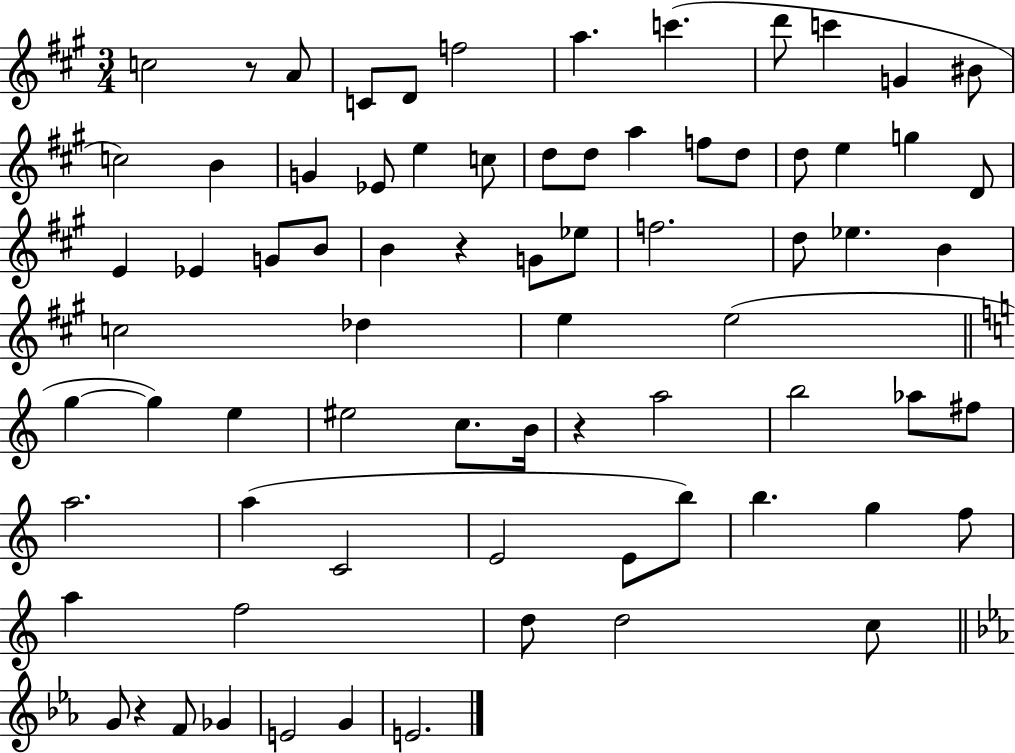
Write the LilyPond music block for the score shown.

{
  \clef treble
  \numericTimeSignature
  \time 3/4
  \key a \major
  c''2 r8 a'8 | c'8 d'8 f''2 | a''4. c'''4.( | d'''8 c'''4 g'4 bis'8 | \break c''2) b'4 | g'4 ees'8 e''4 c''8 | d''8 d''8 a''4 f''8 d''8 | d''8 e''4 g''4 d'8 | \break e'4 ees'4 g'8 b'8 | b'4 r4 g'8 ees''8 | f''2. | d''8 ees''4. b'4 | \break c''2 des''4 | e''4 e''2( | \bar "||" \break \key c \major g''4~ g''4) e''4 | eis''2 c''8. b'16 | r4 a''2 | b''2 aes''8 fis''8 | \break a''2. | a''4( c'2 | e'2 e'8 b''8) | b''4. g''4 f''8 | \break a''4 f''2 | d''8 d''2 c''8 | \bar "||" \break \key ees \major g'8 r4 f'8 ges'4 | e'2 g'4 | e'2. | \bar "|."
}